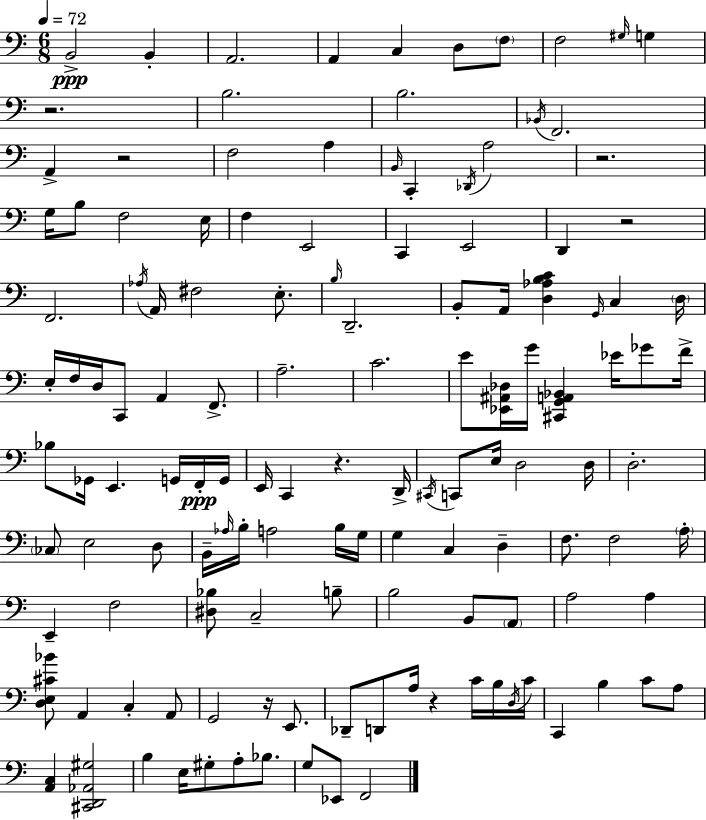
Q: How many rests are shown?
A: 7